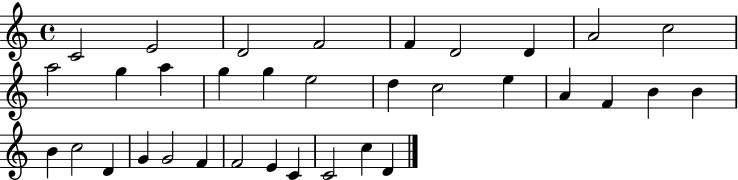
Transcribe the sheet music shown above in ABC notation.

X:1
T:
M:C
L:1/8
K:C
C4 E4 | D4 F4 | F2 D4 D2 | A4 c4 |
a4 g2 a2 | g2 g2 e4 | d2 c4 e2 | A2 F2 B2 B2 |
B2 c4 D2 | G2 G4 F2 | F4 E2 C2 | C4 c2 D2 |]